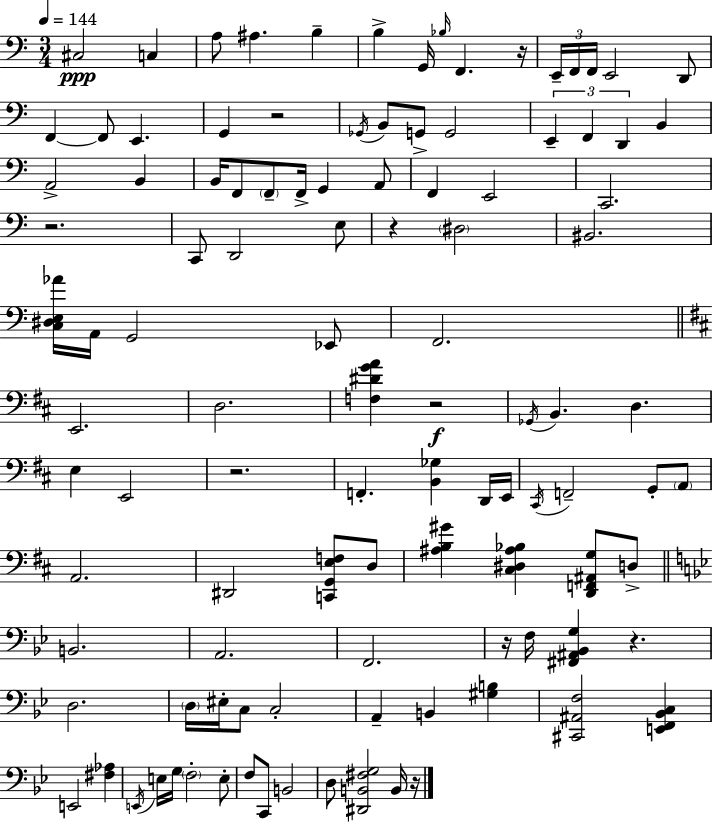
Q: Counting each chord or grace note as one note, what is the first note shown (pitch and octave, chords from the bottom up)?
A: C#3